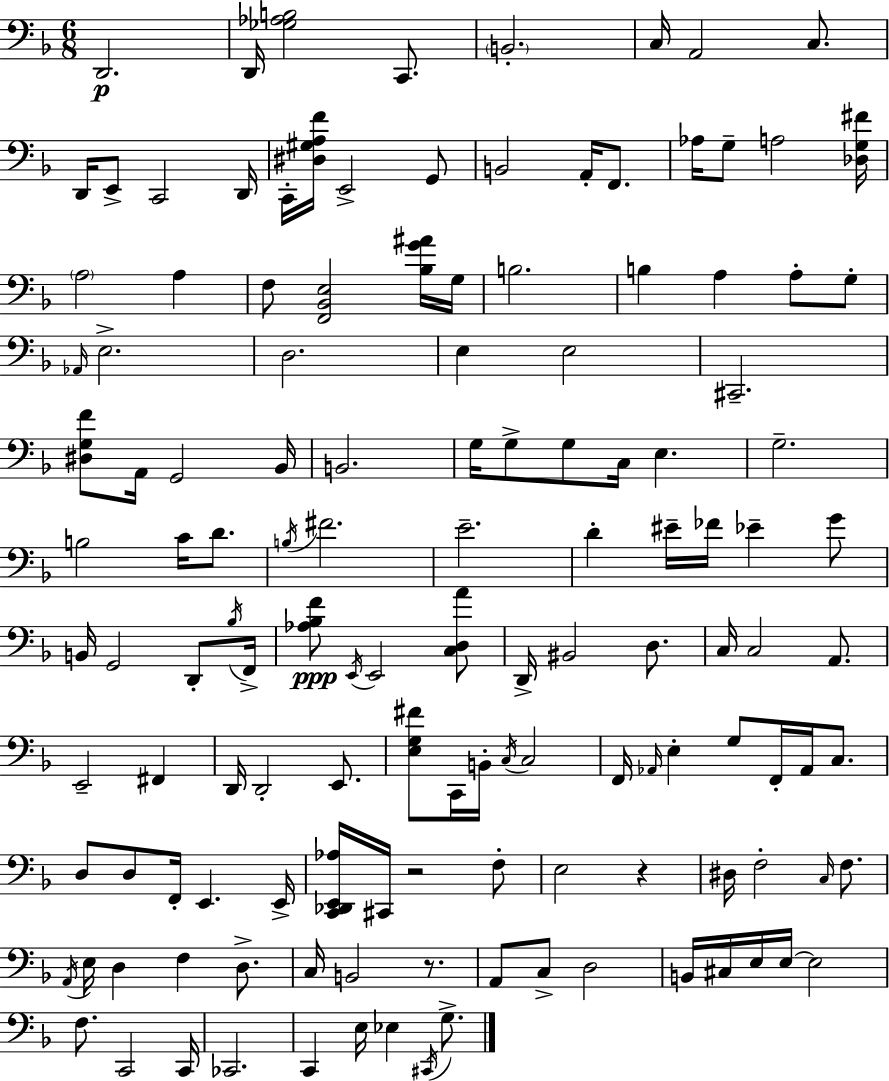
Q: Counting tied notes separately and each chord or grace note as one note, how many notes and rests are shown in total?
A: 134